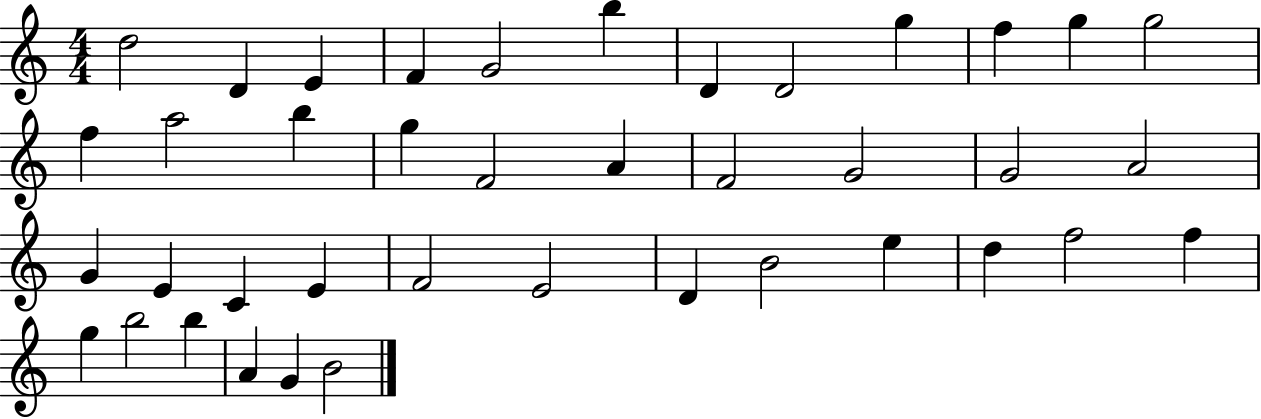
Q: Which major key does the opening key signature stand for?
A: C major